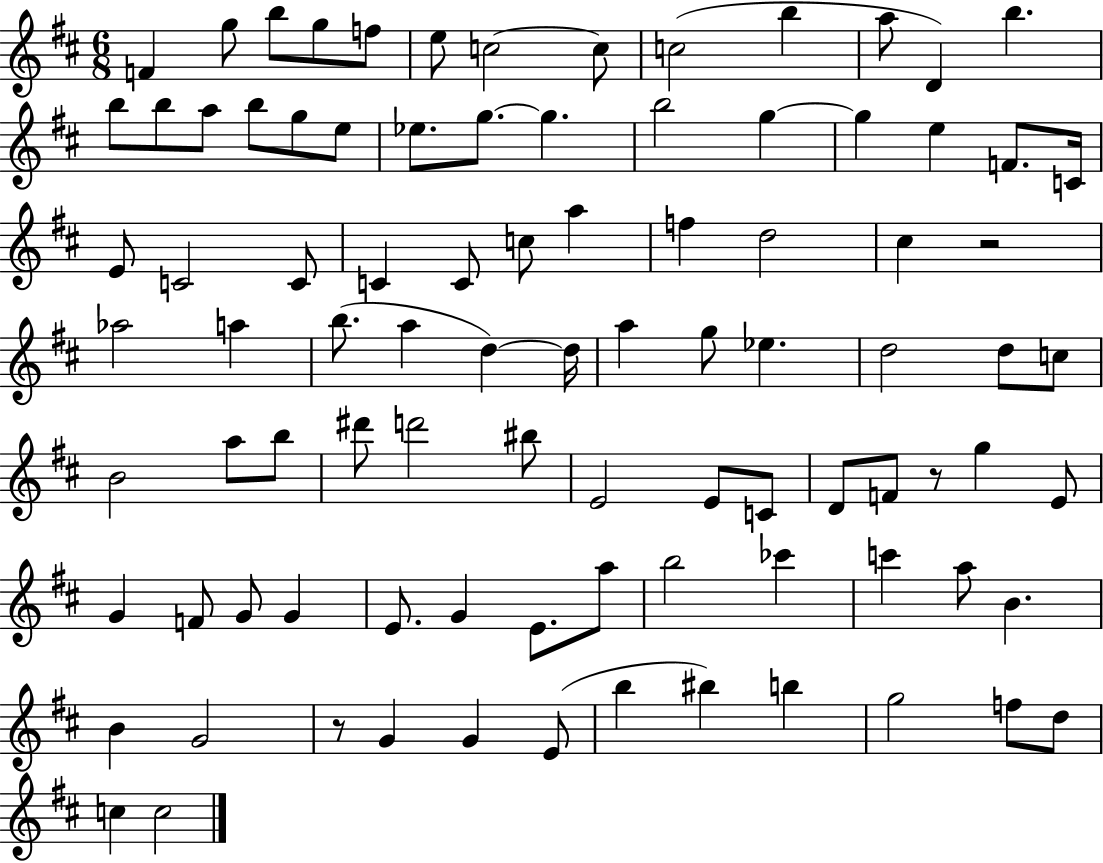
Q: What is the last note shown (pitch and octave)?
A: C5